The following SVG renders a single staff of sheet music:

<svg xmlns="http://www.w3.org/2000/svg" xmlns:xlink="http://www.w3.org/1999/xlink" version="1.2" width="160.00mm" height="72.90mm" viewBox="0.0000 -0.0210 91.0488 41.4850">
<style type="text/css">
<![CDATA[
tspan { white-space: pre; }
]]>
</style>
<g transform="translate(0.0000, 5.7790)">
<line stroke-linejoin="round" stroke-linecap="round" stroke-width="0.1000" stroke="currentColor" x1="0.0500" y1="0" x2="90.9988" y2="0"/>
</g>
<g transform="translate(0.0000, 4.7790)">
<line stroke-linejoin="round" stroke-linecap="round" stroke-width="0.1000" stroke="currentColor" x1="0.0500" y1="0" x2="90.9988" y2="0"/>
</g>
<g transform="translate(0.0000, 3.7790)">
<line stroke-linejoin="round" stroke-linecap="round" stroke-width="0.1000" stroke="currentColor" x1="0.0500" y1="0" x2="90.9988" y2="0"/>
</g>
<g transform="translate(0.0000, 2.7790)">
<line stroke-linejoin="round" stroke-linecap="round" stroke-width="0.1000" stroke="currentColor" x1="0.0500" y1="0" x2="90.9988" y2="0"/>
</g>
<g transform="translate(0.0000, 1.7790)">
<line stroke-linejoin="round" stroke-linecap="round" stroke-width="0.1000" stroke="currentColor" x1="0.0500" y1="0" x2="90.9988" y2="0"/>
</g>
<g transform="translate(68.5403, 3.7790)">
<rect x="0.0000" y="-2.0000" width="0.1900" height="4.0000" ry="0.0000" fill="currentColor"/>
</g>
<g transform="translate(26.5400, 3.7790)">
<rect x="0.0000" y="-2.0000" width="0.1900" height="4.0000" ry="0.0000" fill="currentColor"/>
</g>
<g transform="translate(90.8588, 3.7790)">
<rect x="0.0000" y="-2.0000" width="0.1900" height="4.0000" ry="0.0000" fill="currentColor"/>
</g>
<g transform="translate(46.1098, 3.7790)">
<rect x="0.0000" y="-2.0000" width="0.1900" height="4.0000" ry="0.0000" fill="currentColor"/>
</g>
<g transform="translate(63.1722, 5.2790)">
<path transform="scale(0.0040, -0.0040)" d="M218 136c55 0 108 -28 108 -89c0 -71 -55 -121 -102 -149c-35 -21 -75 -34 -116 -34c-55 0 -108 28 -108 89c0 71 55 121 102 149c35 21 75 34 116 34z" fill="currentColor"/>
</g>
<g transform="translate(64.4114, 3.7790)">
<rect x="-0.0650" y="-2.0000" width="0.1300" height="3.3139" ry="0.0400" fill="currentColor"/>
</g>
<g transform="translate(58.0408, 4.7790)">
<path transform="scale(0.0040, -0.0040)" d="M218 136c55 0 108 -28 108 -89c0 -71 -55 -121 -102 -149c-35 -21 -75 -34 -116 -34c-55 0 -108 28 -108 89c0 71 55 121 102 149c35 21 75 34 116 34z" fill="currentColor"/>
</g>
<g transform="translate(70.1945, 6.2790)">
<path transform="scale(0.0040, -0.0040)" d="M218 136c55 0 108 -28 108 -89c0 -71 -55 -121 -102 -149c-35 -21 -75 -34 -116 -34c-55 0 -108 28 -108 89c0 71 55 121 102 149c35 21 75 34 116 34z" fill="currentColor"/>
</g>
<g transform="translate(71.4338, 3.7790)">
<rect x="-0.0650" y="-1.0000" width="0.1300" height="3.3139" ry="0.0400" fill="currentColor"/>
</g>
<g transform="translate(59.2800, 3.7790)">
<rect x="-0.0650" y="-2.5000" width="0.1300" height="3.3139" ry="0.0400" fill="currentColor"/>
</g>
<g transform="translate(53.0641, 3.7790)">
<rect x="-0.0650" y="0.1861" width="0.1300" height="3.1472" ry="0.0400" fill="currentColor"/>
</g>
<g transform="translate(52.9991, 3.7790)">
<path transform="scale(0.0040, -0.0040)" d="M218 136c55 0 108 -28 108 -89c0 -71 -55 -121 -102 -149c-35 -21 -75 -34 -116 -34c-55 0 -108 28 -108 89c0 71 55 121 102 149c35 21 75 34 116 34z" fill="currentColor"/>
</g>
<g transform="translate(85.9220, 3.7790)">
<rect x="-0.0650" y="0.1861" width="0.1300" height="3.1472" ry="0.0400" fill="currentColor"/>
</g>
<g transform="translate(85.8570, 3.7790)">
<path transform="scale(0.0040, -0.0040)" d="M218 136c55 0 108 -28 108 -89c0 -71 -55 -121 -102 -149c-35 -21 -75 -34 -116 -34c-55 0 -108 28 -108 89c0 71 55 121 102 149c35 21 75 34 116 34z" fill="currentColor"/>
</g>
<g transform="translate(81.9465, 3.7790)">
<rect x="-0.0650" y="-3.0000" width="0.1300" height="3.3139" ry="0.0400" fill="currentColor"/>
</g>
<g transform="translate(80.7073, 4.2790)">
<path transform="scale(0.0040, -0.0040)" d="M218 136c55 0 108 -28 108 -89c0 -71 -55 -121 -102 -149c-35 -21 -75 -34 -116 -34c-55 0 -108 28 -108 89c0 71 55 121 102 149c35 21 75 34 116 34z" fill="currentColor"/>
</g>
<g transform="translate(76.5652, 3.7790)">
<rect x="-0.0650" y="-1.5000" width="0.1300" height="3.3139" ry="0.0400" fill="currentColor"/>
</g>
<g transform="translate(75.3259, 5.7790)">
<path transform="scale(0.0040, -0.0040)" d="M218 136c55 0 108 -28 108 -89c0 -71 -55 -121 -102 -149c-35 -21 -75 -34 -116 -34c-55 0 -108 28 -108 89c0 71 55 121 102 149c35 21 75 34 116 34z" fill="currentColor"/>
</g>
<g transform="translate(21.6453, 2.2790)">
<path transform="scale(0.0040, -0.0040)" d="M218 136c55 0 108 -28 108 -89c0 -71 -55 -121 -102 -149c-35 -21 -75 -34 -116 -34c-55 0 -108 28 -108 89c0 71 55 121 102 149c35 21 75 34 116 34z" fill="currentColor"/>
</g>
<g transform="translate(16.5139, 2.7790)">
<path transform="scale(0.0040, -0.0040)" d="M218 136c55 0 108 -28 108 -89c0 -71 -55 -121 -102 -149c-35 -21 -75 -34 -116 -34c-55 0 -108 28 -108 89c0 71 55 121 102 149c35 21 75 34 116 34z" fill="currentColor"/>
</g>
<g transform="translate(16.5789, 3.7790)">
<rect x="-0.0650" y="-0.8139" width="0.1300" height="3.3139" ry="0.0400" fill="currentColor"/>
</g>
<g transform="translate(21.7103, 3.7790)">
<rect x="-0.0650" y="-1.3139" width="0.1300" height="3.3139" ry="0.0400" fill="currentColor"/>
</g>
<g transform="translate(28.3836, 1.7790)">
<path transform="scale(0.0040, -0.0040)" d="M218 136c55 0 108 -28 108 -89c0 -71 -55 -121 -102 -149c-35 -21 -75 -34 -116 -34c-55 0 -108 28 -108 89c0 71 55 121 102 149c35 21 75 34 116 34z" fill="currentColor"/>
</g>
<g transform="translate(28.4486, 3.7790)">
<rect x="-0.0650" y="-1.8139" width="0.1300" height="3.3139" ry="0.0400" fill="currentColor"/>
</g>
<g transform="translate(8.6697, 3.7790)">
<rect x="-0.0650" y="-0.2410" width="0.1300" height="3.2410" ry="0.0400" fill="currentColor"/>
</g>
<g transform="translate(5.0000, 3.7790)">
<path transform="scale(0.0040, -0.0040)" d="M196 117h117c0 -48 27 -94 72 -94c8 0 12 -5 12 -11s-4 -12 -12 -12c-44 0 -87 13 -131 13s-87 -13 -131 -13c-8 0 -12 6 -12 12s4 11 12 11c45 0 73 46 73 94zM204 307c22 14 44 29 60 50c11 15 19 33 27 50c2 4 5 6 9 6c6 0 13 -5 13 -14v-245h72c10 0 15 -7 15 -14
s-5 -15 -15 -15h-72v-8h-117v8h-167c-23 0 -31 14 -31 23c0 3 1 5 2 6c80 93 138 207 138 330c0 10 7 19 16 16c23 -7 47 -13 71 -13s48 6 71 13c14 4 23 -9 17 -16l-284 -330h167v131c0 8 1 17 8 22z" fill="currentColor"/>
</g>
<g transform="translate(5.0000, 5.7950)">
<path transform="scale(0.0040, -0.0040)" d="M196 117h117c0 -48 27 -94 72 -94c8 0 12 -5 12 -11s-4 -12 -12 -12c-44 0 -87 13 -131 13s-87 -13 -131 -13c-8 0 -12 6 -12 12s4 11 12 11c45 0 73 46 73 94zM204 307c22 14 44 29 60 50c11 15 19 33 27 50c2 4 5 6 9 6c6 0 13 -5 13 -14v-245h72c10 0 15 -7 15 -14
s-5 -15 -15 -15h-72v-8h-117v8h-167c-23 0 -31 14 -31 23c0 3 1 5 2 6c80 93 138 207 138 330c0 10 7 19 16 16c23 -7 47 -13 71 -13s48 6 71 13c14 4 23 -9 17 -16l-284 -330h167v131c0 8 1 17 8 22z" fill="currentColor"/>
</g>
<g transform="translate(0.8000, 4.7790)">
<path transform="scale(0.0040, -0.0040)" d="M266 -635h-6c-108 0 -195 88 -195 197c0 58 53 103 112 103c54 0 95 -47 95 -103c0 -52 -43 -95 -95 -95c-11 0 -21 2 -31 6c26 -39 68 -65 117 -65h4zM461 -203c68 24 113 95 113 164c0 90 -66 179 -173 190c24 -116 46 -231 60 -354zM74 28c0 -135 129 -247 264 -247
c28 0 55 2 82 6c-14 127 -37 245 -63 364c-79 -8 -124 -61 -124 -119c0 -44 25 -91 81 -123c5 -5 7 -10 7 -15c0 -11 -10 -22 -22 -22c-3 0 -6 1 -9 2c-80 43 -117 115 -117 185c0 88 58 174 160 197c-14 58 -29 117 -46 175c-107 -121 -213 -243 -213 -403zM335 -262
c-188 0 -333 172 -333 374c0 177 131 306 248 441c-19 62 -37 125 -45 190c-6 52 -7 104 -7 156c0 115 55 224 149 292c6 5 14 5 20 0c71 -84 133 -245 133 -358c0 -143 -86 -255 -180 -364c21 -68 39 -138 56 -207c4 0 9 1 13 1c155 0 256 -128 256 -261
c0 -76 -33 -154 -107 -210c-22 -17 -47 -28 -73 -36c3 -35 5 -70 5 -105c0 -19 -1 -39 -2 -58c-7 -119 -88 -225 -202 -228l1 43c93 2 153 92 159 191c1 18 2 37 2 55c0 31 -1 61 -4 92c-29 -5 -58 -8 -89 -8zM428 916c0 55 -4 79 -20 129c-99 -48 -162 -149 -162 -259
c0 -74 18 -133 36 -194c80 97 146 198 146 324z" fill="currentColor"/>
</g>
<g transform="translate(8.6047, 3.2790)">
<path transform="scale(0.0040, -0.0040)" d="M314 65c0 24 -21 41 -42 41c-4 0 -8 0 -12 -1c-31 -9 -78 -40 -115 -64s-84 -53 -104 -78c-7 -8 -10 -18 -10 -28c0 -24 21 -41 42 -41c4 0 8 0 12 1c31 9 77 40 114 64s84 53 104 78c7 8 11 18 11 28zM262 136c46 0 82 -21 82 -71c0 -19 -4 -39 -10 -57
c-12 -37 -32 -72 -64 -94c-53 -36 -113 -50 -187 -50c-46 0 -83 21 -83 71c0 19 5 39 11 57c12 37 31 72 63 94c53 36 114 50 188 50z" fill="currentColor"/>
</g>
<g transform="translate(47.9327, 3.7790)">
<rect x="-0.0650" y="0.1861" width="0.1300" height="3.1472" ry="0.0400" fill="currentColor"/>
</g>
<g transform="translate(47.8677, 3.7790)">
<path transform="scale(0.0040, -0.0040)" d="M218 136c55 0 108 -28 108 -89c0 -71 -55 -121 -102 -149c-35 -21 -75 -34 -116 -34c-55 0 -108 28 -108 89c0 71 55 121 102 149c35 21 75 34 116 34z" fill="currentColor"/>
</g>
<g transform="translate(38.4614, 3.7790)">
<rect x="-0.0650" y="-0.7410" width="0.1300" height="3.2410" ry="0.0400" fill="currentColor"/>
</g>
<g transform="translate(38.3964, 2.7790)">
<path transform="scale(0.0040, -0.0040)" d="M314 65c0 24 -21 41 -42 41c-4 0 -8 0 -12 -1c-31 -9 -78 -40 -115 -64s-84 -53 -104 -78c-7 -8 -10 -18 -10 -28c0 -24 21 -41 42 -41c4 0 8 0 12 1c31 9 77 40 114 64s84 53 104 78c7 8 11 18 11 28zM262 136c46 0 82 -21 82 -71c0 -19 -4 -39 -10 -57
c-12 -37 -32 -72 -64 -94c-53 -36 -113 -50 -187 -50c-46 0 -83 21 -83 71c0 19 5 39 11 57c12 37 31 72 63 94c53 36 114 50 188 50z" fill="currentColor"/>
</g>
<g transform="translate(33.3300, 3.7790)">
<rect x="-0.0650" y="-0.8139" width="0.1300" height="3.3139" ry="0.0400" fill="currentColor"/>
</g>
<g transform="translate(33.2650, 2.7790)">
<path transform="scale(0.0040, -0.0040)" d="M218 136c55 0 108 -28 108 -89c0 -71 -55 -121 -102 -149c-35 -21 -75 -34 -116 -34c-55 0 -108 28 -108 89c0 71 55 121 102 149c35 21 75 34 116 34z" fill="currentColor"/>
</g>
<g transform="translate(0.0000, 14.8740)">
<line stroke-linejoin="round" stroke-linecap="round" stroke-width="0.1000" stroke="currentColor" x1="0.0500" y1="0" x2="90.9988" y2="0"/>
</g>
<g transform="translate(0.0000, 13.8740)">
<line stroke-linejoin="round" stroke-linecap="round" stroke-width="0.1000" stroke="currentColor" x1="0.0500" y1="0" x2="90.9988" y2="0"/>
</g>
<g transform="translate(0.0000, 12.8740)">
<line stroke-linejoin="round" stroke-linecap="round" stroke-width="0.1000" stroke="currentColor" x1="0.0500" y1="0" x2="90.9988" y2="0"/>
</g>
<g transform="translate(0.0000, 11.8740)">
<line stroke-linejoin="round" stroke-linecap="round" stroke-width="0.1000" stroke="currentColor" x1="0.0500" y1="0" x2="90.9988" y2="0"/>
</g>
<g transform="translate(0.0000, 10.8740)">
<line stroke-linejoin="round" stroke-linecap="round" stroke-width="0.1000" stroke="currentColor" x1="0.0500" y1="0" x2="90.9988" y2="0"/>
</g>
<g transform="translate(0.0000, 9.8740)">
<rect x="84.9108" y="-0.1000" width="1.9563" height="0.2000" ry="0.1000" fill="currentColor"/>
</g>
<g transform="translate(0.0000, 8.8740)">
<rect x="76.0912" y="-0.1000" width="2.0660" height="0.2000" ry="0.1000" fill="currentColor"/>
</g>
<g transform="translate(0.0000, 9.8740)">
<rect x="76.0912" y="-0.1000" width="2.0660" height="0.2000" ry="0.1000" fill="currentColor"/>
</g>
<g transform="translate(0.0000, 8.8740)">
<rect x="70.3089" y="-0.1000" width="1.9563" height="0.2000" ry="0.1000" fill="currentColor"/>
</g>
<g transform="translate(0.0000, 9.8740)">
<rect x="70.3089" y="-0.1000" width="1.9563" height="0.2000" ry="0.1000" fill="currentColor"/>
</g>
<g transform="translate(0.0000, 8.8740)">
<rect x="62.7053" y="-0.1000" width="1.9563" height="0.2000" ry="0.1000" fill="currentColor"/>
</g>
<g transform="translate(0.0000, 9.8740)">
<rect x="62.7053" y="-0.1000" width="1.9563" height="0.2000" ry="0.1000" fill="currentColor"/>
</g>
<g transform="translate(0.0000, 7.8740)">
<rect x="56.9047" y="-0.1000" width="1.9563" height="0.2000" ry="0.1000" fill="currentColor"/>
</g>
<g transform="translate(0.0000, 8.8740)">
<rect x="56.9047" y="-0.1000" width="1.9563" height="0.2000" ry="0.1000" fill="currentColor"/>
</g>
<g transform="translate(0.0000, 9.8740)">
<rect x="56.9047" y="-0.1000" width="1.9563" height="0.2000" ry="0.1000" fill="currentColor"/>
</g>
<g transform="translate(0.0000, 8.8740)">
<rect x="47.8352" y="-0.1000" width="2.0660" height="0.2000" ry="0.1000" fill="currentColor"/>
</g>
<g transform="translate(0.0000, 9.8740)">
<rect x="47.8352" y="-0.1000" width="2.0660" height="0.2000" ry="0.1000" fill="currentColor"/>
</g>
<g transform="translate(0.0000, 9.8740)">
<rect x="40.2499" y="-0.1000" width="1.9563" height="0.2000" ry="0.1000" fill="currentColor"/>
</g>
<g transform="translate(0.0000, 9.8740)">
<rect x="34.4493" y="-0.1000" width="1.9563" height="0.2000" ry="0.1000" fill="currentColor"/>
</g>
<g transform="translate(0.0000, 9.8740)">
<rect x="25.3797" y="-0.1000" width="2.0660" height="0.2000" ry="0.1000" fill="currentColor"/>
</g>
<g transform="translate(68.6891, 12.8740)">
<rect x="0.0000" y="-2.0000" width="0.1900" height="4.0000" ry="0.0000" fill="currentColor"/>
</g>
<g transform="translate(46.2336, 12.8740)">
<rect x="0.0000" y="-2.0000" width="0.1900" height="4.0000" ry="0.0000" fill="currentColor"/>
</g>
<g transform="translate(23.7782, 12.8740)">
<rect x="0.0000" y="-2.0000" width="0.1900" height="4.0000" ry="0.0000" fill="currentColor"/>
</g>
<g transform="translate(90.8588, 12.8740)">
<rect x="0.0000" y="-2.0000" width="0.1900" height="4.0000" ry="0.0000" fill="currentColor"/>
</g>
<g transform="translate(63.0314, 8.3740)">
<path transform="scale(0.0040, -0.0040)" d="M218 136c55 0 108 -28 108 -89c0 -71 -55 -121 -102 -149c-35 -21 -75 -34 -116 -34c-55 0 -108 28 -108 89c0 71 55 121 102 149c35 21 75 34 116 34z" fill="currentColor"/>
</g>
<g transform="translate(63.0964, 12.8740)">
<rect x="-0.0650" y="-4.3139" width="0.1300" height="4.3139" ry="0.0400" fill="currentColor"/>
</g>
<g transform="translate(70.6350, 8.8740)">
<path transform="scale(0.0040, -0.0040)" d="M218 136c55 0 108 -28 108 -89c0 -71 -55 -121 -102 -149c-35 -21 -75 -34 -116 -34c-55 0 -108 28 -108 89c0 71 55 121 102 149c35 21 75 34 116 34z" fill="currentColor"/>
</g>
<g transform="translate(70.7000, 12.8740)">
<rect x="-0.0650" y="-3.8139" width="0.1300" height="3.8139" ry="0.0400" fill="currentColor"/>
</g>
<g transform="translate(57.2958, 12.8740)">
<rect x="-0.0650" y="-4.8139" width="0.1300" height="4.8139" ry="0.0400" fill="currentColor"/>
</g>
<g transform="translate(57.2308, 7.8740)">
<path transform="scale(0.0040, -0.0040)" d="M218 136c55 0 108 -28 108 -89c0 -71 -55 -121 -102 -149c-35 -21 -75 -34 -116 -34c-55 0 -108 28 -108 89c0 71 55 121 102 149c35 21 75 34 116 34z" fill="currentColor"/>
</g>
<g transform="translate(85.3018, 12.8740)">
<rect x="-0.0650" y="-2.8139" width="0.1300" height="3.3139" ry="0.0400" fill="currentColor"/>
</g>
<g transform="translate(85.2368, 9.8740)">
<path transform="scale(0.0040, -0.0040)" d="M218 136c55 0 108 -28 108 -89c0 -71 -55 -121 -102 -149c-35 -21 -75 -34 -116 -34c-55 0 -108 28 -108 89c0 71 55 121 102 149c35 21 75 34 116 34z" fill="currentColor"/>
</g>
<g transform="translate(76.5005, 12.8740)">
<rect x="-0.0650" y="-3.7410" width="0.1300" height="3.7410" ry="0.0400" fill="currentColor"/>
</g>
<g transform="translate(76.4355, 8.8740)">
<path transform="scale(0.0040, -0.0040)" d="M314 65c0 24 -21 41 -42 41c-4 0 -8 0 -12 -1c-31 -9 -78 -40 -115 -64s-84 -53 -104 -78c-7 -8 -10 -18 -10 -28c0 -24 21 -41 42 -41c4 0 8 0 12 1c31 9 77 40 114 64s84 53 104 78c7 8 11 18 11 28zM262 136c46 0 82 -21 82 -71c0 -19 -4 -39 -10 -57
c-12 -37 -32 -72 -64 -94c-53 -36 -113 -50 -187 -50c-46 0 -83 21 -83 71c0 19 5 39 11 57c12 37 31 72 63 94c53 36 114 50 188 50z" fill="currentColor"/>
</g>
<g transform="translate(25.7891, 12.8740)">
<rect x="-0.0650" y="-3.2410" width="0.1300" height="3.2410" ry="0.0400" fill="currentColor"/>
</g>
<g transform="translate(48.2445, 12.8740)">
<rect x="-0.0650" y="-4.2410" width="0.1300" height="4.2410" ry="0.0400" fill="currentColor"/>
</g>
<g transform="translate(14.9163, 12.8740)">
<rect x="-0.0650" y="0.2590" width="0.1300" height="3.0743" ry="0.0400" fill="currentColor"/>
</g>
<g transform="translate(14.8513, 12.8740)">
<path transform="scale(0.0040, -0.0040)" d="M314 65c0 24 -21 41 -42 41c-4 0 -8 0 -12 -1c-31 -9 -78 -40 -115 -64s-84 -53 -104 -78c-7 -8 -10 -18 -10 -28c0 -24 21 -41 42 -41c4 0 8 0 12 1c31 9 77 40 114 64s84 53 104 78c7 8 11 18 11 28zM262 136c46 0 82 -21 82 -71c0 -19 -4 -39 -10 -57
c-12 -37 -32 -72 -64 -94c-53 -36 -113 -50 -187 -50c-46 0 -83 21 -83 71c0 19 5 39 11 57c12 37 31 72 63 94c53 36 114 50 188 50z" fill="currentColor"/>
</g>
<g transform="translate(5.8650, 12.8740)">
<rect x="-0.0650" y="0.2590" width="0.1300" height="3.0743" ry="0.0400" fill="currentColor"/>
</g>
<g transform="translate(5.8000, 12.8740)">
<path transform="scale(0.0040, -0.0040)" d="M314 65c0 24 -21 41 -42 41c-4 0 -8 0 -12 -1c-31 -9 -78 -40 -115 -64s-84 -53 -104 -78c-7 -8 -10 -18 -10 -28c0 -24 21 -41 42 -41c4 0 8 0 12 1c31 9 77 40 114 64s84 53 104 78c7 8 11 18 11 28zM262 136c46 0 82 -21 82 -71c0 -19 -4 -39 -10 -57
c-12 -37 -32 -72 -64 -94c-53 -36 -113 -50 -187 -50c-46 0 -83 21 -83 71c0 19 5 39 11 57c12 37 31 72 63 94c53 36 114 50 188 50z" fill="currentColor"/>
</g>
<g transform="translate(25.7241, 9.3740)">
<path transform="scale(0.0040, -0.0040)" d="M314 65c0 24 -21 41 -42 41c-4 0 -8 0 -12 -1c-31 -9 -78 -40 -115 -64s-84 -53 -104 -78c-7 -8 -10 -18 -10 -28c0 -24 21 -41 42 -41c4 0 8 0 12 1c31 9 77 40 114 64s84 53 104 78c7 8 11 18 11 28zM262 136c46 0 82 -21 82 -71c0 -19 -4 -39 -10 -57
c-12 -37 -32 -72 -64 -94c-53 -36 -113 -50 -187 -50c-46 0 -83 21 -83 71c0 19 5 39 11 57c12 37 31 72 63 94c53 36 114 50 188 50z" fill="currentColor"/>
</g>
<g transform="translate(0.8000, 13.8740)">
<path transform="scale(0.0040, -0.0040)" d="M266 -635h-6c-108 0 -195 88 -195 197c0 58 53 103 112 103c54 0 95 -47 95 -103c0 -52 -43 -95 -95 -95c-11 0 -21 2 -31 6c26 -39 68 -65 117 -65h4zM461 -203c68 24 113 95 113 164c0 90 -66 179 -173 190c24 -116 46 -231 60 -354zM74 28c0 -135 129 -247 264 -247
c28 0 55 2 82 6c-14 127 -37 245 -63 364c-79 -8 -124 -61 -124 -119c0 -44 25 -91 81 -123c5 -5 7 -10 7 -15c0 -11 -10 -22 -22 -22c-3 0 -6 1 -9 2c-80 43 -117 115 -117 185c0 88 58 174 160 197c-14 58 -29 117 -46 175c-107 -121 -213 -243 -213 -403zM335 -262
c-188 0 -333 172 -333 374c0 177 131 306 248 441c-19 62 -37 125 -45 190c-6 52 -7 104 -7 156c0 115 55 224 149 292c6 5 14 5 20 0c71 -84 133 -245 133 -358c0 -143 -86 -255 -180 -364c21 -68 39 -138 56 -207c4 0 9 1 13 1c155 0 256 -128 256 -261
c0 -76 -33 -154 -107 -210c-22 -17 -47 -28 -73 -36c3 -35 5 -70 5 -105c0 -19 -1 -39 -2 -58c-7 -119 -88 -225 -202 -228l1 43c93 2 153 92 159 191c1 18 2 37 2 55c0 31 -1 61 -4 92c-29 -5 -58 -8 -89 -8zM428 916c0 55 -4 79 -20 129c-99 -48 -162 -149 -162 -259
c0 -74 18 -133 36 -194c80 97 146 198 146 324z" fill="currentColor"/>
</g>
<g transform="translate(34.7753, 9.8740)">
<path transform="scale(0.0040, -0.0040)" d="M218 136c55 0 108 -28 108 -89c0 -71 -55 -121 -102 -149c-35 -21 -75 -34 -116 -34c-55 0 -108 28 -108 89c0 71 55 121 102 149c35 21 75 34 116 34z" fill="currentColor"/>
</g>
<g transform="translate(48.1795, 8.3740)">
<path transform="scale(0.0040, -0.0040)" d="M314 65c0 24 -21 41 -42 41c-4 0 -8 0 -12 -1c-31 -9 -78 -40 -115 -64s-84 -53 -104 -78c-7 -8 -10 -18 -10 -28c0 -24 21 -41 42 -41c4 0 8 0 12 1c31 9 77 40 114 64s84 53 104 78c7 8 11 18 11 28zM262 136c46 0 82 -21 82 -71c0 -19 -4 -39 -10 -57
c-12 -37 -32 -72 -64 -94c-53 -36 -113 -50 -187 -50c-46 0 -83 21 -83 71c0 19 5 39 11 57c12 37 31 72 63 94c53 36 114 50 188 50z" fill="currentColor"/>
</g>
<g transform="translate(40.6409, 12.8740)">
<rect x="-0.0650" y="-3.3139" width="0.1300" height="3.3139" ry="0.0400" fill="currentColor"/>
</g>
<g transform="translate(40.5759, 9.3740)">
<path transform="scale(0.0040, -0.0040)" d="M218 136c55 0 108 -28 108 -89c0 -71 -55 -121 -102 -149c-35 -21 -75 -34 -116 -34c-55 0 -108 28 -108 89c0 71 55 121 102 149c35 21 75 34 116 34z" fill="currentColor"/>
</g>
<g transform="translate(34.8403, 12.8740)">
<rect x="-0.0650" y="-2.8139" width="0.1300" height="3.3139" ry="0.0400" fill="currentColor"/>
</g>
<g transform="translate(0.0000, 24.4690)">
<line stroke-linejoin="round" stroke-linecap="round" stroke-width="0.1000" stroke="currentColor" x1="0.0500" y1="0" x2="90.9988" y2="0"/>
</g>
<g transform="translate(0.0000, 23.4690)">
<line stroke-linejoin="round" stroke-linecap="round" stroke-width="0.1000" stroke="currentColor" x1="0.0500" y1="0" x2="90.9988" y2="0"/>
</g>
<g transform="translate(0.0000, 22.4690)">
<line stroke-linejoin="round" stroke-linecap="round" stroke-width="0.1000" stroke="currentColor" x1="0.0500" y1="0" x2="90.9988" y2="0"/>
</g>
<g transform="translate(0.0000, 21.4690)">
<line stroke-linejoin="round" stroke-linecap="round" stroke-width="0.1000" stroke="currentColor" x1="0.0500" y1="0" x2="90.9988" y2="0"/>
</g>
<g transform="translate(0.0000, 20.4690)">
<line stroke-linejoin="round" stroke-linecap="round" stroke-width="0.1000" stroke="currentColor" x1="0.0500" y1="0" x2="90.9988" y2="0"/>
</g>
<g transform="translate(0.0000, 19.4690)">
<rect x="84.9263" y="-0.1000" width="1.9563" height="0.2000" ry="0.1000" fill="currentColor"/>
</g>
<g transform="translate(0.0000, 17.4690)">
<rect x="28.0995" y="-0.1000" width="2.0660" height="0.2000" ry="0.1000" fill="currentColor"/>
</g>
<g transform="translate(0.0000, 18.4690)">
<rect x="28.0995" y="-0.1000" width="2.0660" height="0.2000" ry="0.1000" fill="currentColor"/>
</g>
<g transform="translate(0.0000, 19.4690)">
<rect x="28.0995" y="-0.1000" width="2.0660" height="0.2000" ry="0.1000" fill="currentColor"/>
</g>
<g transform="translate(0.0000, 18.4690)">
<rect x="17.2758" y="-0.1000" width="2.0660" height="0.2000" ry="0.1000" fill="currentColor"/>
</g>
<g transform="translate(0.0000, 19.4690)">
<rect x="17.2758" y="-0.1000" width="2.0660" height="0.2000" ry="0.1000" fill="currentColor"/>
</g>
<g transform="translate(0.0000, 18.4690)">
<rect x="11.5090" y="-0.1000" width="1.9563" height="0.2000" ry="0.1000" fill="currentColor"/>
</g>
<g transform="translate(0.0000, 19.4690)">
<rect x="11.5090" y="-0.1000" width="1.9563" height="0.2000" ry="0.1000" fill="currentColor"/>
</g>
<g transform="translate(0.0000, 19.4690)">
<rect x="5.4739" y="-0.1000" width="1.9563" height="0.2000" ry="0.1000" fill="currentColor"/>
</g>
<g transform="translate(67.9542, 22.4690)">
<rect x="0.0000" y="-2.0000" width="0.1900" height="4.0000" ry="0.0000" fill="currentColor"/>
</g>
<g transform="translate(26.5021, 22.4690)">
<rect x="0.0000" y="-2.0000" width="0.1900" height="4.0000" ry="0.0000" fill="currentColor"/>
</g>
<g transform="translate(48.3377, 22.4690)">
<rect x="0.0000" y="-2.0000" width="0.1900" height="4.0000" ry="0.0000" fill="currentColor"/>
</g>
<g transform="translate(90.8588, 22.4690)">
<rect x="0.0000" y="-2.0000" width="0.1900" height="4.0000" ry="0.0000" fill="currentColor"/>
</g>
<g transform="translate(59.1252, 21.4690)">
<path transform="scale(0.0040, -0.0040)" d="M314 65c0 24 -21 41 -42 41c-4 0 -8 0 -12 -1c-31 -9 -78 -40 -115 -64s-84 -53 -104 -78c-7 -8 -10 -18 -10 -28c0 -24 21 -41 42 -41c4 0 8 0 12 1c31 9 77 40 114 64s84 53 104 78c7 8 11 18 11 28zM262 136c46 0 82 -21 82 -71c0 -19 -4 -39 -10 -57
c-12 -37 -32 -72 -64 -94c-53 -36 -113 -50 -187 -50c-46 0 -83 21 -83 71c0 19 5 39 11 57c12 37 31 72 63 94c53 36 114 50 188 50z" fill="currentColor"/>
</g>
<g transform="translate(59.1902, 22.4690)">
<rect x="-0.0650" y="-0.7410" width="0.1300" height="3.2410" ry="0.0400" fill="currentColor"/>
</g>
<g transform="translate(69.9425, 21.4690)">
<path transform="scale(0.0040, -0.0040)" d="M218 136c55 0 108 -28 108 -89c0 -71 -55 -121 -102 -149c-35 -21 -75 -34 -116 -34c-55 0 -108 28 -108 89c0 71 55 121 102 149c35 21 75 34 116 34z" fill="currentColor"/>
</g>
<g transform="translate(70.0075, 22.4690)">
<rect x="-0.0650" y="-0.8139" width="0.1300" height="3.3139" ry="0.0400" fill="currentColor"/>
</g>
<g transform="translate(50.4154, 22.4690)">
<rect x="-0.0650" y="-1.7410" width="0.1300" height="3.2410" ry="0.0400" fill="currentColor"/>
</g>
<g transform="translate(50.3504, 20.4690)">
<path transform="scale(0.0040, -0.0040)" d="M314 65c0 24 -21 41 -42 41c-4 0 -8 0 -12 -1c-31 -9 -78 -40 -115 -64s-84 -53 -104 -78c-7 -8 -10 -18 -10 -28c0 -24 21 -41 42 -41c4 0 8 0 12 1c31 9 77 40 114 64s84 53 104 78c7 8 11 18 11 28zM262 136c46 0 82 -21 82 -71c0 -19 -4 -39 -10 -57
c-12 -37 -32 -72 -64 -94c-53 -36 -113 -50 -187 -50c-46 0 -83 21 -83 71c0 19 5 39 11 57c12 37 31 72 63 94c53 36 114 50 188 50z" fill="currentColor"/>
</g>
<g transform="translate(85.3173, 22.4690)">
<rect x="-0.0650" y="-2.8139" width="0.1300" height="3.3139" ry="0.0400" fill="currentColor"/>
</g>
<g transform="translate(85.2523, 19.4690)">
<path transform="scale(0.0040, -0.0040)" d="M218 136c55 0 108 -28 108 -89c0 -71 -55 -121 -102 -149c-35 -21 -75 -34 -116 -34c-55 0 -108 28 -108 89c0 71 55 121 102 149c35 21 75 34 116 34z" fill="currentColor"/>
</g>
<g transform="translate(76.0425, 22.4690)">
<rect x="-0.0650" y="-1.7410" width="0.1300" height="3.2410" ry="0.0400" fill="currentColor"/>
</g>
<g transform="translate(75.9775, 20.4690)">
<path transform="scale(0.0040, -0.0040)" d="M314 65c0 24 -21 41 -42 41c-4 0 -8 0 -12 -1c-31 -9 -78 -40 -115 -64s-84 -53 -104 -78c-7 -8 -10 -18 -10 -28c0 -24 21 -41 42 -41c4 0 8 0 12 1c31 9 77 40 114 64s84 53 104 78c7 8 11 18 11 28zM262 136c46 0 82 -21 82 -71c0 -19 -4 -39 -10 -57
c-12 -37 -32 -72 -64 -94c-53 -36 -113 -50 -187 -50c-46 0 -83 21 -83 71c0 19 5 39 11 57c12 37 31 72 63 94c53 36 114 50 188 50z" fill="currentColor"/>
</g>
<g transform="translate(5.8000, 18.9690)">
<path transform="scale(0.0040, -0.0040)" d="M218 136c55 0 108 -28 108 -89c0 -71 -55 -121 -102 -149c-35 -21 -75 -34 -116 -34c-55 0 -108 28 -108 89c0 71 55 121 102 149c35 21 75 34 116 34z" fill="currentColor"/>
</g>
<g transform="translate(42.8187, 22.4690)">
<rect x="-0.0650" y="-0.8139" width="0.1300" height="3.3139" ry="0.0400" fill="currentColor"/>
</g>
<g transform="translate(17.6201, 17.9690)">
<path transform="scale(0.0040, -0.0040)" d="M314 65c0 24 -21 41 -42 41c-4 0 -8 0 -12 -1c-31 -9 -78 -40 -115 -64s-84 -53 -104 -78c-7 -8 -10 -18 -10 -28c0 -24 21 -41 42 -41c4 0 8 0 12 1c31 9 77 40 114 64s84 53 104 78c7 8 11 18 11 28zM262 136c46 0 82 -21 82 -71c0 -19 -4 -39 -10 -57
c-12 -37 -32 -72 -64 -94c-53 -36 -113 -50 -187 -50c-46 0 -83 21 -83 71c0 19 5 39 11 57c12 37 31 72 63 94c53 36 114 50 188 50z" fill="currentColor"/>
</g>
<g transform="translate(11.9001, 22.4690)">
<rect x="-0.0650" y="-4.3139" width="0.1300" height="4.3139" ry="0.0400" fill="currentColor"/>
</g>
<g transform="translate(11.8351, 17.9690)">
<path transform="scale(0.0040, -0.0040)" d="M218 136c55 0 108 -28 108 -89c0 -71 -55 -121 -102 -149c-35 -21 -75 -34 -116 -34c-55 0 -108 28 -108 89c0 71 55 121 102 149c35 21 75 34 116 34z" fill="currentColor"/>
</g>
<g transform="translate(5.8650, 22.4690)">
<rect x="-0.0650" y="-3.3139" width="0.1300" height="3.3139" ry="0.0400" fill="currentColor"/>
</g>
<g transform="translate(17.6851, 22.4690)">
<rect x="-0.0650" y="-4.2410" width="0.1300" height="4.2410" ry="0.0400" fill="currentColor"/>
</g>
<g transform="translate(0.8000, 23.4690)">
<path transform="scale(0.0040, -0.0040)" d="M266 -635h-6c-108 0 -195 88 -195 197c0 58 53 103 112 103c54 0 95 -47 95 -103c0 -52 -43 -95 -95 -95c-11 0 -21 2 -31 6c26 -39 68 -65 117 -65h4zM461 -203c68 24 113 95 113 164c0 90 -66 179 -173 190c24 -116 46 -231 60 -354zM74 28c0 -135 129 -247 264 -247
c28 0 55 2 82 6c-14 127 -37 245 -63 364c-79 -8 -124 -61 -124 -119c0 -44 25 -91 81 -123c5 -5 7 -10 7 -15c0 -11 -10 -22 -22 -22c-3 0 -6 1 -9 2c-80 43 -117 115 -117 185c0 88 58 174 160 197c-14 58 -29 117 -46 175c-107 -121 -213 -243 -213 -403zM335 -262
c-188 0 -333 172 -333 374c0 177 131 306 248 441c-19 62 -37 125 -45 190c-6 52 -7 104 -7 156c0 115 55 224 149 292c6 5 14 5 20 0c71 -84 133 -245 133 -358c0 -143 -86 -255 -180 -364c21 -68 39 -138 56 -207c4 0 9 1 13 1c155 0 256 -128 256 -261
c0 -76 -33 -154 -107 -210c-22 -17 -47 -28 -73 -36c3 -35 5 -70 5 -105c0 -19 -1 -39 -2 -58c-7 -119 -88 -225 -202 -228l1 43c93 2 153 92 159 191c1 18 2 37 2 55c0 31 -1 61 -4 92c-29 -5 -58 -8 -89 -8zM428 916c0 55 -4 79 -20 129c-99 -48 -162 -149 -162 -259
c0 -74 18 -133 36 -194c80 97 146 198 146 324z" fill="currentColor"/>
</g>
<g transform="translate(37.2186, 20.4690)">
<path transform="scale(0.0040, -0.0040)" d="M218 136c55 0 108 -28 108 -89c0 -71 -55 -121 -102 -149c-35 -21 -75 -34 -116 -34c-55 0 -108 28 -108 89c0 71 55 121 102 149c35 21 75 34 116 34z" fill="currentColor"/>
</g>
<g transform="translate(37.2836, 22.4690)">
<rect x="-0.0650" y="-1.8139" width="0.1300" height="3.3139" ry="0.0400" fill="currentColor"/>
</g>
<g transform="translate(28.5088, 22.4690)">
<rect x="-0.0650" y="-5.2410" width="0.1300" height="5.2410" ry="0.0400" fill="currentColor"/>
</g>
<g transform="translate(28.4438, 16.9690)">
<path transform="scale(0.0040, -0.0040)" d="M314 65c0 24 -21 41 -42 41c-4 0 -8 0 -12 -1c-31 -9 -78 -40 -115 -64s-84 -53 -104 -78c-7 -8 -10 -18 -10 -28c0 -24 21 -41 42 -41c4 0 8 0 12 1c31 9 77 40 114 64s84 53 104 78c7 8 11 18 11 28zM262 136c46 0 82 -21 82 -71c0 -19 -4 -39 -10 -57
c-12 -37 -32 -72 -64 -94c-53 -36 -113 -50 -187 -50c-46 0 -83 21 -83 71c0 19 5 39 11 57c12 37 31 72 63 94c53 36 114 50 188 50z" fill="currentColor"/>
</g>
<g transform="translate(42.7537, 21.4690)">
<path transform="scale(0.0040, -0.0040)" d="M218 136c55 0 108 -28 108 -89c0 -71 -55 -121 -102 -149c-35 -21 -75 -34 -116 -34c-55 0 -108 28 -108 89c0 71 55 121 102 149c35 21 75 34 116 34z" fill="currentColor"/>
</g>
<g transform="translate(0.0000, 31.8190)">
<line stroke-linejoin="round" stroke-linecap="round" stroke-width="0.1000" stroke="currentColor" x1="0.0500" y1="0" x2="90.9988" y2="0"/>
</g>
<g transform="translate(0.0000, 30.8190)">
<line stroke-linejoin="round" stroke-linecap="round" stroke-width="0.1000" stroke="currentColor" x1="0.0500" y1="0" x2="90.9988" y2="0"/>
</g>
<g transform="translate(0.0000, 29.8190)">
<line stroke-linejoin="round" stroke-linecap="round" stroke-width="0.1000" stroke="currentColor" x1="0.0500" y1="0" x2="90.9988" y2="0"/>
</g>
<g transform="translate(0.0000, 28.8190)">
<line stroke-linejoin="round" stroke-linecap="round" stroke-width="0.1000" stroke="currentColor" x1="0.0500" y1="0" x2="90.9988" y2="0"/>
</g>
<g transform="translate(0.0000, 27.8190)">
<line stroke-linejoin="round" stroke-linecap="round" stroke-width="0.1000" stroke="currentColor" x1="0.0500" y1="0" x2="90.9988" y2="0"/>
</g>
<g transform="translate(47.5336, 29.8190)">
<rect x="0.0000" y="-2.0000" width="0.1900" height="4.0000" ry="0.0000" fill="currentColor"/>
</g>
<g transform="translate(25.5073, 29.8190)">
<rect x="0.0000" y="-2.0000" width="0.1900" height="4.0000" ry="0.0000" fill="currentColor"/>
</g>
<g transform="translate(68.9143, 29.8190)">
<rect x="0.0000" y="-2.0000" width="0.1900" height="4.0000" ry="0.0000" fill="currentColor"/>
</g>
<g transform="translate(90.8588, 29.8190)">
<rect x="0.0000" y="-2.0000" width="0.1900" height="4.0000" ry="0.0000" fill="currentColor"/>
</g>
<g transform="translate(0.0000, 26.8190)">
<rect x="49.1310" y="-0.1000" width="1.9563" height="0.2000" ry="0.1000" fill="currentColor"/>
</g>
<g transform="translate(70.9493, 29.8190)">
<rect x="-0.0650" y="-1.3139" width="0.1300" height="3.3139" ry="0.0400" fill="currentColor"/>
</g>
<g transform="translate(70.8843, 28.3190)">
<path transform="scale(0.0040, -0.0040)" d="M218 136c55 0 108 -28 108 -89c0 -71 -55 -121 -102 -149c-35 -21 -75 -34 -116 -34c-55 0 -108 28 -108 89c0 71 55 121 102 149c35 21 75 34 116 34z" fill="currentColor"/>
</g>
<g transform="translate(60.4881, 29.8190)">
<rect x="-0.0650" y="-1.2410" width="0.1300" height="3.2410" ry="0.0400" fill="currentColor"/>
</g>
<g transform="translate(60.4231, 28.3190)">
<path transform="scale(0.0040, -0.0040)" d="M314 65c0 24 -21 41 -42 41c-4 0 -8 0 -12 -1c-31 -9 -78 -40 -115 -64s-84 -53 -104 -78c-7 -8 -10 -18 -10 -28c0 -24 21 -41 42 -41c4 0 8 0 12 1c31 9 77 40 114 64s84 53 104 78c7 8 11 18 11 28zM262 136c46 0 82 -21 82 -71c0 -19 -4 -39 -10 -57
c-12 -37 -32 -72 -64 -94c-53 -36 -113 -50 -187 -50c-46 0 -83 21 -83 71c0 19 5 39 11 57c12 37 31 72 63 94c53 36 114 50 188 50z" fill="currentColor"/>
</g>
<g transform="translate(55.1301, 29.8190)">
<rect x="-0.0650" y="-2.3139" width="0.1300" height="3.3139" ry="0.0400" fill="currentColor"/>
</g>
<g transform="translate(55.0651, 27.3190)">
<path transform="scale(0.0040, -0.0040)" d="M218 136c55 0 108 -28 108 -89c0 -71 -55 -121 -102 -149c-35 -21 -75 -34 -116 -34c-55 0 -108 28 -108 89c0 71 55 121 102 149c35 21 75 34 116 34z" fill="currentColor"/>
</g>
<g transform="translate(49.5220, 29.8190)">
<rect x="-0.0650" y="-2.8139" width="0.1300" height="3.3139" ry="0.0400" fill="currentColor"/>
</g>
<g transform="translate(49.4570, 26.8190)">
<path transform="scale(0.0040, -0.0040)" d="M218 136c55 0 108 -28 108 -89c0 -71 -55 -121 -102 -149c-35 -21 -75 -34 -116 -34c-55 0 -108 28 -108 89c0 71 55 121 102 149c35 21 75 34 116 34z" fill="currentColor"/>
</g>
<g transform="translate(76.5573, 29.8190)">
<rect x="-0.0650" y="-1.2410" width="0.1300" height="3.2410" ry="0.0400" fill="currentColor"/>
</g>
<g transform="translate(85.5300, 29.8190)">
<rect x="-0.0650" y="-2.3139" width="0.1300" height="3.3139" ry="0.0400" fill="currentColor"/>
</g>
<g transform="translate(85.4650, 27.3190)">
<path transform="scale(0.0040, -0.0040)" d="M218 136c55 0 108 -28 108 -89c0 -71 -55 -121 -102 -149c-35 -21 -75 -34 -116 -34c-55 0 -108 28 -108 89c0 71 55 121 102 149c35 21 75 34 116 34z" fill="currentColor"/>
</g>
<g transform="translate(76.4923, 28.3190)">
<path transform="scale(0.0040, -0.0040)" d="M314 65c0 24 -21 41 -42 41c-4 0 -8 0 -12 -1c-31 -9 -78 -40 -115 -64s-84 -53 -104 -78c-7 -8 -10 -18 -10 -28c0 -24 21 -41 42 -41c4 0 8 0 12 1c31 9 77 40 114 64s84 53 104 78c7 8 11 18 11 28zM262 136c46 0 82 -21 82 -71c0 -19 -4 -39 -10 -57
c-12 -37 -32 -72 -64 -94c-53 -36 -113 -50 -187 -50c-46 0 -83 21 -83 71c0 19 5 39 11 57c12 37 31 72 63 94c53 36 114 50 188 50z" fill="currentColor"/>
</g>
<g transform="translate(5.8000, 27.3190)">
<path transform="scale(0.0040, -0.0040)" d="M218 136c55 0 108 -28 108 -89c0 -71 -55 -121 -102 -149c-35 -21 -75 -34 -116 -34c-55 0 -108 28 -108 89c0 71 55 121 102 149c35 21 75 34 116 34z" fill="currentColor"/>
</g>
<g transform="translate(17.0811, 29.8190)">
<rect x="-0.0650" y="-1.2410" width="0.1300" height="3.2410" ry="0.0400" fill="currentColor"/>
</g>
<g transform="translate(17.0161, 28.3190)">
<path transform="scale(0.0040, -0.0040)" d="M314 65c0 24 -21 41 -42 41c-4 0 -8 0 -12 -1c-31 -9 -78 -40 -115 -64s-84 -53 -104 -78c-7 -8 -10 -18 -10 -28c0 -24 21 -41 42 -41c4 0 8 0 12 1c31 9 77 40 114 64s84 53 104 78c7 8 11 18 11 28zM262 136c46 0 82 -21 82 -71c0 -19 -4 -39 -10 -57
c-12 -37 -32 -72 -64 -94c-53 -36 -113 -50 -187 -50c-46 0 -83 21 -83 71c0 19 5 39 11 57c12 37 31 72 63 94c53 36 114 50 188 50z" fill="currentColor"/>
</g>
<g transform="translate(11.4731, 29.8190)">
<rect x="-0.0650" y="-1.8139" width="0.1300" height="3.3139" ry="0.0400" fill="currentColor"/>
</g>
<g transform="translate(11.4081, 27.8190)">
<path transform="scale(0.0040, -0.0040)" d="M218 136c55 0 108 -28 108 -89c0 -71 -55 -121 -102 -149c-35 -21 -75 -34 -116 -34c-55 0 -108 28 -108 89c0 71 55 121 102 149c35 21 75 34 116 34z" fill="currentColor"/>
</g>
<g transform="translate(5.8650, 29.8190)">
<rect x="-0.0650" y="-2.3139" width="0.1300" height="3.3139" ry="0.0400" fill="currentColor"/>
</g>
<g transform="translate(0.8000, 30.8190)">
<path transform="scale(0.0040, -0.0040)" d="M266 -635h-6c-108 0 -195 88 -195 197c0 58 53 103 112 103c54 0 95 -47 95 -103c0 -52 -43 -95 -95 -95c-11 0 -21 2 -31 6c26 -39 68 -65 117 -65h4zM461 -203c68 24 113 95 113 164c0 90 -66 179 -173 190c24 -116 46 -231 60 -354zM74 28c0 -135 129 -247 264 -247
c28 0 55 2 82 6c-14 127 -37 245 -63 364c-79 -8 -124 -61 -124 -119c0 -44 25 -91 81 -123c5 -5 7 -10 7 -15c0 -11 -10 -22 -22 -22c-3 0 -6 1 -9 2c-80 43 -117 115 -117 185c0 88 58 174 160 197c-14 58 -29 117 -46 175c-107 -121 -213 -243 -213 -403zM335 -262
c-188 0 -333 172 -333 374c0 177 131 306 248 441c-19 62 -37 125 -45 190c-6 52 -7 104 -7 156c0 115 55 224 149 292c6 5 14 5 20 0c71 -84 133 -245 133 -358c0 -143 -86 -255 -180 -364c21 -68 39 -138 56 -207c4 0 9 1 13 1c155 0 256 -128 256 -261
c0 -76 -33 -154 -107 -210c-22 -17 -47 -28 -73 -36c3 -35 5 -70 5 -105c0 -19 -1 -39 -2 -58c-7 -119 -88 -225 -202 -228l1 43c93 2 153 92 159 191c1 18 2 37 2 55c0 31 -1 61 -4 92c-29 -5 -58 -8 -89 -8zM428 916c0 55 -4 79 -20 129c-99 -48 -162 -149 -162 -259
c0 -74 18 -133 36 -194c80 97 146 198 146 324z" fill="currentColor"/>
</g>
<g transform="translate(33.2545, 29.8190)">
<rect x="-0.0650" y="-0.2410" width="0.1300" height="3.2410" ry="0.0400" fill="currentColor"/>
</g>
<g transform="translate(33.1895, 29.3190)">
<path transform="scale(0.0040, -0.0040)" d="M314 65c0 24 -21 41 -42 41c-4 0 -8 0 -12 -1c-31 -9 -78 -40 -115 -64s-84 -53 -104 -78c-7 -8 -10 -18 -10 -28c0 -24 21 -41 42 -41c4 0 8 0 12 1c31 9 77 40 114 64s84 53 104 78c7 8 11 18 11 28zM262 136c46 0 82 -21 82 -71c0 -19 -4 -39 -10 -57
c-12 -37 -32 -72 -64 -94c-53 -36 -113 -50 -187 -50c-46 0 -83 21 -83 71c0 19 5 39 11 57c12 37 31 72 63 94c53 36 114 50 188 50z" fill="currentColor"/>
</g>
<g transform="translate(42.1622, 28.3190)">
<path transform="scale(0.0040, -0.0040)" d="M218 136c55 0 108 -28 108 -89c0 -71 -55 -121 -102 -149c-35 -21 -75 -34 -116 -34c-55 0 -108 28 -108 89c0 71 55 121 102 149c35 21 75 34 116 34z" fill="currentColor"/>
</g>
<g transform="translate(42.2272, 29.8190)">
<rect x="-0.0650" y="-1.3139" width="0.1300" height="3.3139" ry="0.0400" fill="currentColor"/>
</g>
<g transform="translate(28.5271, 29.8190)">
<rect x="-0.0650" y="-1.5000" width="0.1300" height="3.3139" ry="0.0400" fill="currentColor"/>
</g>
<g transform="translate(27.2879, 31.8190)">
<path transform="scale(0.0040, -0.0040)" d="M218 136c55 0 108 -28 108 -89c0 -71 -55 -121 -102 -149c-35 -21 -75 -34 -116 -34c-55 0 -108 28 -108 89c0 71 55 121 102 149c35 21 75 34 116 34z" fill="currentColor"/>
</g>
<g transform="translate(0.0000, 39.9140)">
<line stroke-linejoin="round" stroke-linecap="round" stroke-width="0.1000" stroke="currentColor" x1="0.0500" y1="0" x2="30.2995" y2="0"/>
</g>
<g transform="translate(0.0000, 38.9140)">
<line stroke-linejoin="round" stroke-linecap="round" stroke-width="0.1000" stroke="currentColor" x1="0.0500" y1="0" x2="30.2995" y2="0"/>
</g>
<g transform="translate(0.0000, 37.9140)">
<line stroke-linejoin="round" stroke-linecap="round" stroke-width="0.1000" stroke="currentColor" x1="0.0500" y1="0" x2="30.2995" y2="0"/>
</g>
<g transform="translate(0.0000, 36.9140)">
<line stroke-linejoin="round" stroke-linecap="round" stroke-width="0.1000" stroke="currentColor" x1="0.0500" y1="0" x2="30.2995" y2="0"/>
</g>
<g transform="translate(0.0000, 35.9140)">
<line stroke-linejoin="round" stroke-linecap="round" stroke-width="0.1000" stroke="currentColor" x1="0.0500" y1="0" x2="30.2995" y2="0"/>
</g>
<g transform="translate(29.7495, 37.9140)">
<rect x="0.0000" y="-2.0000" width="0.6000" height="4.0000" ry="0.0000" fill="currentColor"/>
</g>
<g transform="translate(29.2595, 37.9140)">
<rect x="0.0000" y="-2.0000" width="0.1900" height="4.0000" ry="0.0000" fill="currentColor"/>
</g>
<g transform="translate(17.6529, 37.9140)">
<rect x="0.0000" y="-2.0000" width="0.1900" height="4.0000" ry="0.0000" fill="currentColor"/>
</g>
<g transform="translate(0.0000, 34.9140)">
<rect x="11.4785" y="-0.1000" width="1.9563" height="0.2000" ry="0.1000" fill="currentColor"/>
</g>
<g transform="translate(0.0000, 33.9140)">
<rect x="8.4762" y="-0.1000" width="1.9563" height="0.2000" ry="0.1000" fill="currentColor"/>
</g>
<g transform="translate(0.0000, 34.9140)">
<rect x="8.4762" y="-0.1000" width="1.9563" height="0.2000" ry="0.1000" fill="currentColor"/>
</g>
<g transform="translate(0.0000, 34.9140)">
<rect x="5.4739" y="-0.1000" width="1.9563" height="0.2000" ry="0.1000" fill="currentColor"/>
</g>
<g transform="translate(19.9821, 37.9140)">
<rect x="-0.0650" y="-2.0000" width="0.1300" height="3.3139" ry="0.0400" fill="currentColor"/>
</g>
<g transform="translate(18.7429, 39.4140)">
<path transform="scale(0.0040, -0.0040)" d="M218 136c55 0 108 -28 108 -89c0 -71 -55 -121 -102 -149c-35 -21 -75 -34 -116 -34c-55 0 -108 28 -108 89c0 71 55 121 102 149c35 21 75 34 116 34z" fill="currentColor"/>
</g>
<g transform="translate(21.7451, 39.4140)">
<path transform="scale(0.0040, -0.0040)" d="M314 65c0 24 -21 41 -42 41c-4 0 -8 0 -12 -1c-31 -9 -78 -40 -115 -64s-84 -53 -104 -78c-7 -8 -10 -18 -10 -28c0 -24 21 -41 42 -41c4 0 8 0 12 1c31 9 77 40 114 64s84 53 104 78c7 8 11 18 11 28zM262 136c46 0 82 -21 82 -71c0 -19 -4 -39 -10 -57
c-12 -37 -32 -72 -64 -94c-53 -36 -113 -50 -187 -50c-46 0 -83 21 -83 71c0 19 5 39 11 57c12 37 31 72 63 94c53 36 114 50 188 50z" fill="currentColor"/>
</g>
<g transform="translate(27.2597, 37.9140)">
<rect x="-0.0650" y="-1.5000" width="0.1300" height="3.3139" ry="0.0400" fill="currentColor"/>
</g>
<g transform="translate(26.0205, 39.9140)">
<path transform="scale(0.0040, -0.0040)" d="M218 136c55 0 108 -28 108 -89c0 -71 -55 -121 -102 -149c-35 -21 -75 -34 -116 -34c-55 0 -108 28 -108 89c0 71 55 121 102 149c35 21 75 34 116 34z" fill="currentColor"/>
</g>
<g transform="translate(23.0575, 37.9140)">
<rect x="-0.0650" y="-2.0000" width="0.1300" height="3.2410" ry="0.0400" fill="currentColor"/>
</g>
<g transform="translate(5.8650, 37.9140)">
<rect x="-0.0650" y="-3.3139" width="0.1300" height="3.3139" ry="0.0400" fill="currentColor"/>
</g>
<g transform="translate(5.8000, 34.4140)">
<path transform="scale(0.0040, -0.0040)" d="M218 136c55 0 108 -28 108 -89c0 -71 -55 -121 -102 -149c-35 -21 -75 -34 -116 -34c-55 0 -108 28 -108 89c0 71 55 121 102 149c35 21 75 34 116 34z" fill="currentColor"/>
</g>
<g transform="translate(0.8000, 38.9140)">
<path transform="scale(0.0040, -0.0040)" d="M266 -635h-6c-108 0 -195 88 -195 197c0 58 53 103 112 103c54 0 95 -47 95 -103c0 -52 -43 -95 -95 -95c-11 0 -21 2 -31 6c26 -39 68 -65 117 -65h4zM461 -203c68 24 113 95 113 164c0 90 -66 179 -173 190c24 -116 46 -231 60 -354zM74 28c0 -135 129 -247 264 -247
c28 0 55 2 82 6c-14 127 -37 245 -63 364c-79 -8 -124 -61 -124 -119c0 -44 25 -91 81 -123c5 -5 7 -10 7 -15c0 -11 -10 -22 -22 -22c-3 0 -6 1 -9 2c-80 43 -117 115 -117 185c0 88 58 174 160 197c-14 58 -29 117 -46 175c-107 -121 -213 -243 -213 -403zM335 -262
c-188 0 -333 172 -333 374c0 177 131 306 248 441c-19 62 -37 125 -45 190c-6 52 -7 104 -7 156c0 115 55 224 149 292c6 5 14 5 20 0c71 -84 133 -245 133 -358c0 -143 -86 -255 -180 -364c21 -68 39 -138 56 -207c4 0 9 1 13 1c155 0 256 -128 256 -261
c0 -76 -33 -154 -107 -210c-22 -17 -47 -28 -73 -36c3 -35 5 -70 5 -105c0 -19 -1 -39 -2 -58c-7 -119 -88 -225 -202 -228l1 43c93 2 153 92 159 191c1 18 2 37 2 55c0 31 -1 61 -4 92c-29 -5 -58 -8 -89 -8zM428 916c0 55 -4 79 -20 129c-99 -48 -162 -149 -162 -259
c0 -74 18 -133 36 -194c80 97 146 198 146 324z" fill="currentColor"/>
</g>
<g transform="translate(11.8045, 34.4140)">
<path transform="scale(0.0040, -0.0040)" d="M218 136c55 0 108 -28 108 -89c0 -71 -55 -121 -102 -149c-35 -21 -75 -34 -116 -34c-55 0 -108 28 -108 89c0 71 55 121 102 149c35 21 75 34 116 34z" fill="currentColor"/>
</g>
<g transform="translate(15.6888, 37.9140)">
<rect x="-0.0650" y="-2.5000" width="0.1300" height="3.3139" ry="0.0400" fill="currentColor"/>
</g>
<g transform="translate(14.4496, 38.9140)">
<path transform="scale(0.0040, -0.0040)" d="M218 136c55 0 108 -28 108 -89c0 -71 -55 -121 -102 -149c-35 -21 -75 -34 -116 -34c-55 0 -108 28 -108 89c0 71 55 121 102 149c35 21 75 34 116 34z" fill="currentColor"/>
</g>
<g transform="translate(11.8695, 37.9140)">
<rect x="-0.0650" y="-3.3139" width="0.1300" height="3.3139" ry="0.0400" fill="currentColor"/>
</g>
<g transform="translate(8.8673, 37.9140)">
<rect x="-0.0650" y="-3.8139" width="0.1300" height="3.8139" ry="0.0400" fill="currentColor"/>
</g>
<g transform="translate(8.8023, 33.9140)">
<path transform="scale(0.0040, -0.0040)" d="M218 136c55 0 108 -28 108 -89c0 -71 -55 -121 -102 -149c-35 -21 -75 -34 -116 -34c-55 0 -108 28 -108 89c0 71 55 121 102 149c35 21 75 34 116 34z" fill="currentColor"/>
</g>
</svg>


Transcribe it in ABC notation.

X:1
T:
M:4/4
L:1/8
K:C
c4 d2 e2 | f2 d2 d4 | B2 B2 G2 F2 | D2 E2 A2 B2 |
B4 B4 | b4 a2 b2 | d'4 e'2 d'2 | c'2 c'4 a2 |
b2 d'2 d'4 | f'4 f2 d2 | f4 d4 | d2 f4 a2 |
g2 f2 e4 | E2 c4 e2 | a2 g2 e4 | e2 e4 g2 |
b2 c'2 b2 G2 | F2 F4 E2 |]